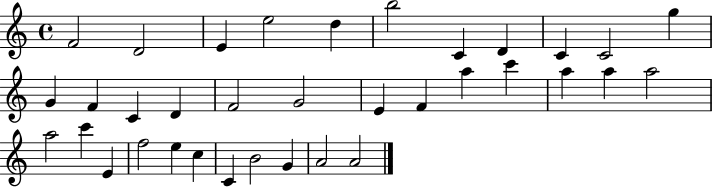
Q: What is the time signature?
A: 4/4